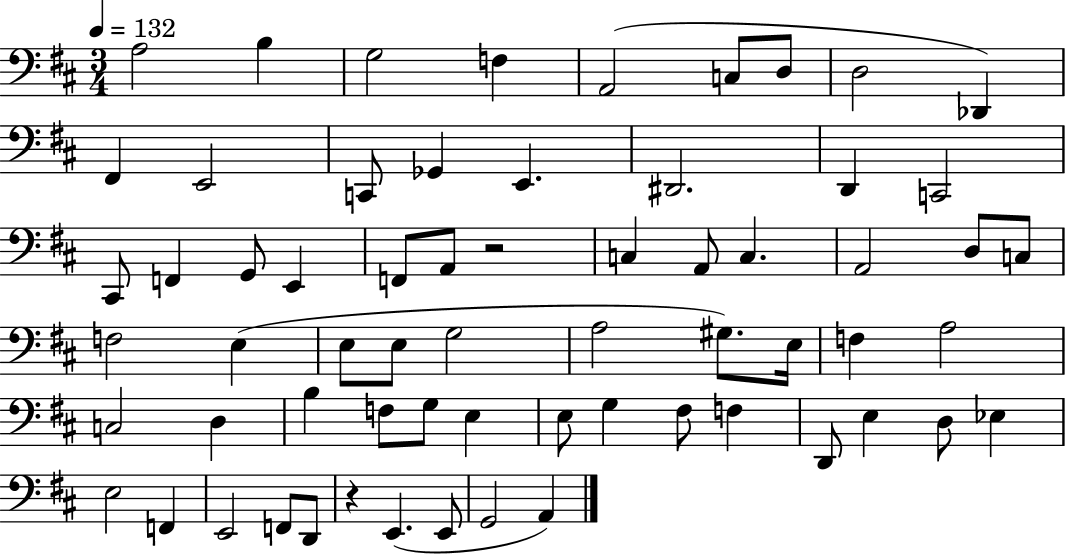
X:1
T:
M:3/4
L:1/8
Q:1/4=132
K:D clef=bass
A,4 B,2 | G,4 =F,2 | (A,,4 =C, D, | D,4 _D,,2) |
F,,2 E,,4 | =C,, _G,,2 E,,3 | ^D,,6 | D,,2 =C,,4 |
C,, =F,,2 G,, E,,2 | =F,, A,, z4 | =C,2 A,, =C,3 | A,,4 D, =C, |
=F,4 (E,2 | E, E, G,4 | A,4 ^G,3/2) E,/2 | =F,2 A,4 |
=C,4 D,2 | B,2 =F, G, E,2 | E, G,2 F, =F,2 | D,, E,2 D, _E,2 |
E,4 =F,,2 | E,,4 =F,, D,, | z2 (E,,3 E,, | G,,4 A,,2) |]